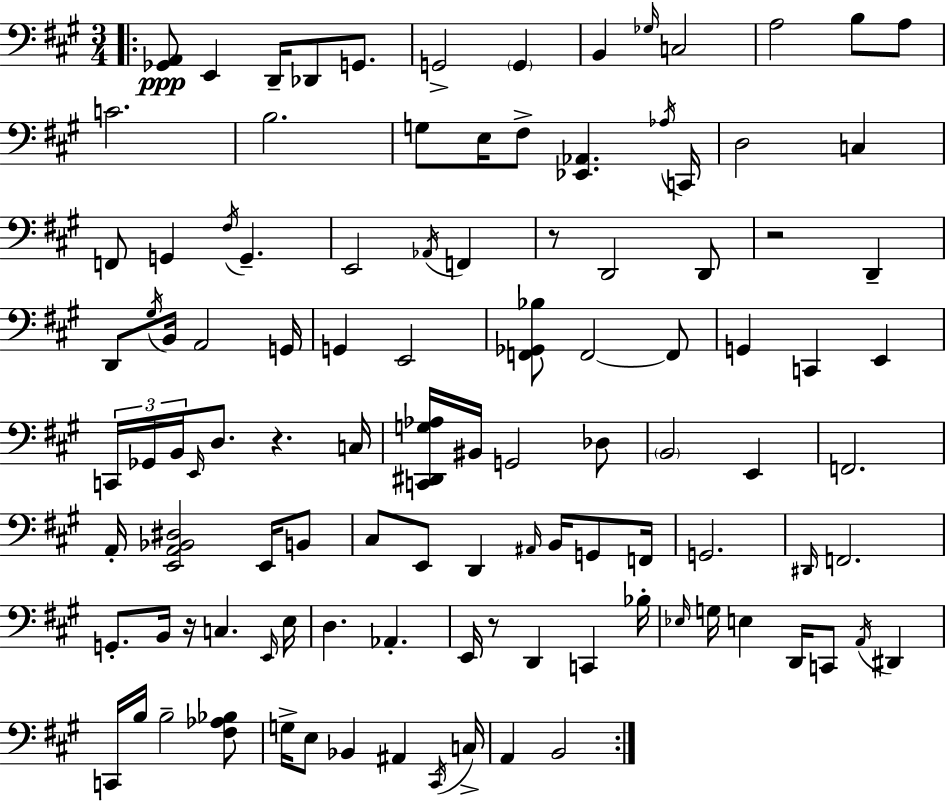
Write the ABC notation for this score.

X:1
T:
M:3/4
L:1/8
K:A clef=bass
|: !ppp![_G,,A,,] E,,2 !tenuto!D,,/2 _D,, =G,,3/2 | !accent!=G,,4 =G,,2 | B,,2 {_G,/2} =C,4 | A,4 B, A, |
=C6 | B,6 | =G, E,/2 !accent!F, [_E,,_A,,]3 {/_A,/2} =C,,/2 | D,4 =C,2 |
=F,, =G,,2 {/^F,/2} !tenuto!=G,,3 | E,,4 {/_A,,/2} =F,,2 | z D,,4 D,, | z4 !tenuto!D,,2 |
D,, {/G,/2} B,,/2 A,,4 =G,,/2 | =G,,2 E,,4 | [=F,,_G,,_B,] =F,,4- =F,, | =G,,2 =C,,2 E,,2 |
(3=C,,/2 _G,,/2 B,,/2 {E,,/2} D,3/2 z3 =C,/2 | [=C,,^D,,=G,_A,]/2 ^B,,/2 =G,,4 _D, | B,,4 E,,2 | =F,,6 |
.A,,/2 [E,,A,,_B,,^D,]4 E,,/2 =B,, | C, E,, D,,2 {^A,,/2} B,,/2 =G,, =F,,/2 | =G,,6 | {^D,,/2} =F,,6 |
.=G,,3/2 B,,/2 z/2 =C,3 {E,,/2} E,/2 | D,3 ._A,,3 | E,,/2 z D,,2 =C,,2 ._B,/2 | {_E,/2} =G,/2 =E,2 D,,/2 =C,, {/A,,/2} ^D,,2 |
=C,,/2 B,/2 !tenuto!B,4 [F,_A,_B,] | !accent!=G,/2 E, _B,,2 ^A,,2 {/C,,/2} !accent!=C,/2 | A,,2 B,,4 :|